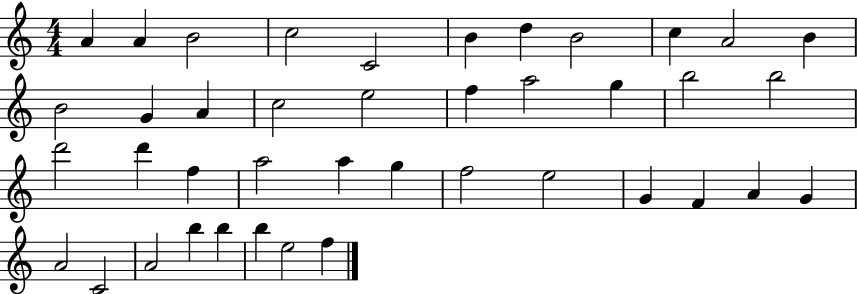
A4/q A4/q B4/h C5/h C4/h B4/q D5/q B4/h C5/q A4/h B4/q B4/h G4/q A4/q C5/h E5/h F5/q A5/h G5/q B5/h B5/h D6/h D6/q F5/q A5/h A5/q G5/q F5/h E5/h G4/q F4/q A4/q G4/q A4/h C4/h A4/h B5/q B5/q B5/q E5/h F5/q